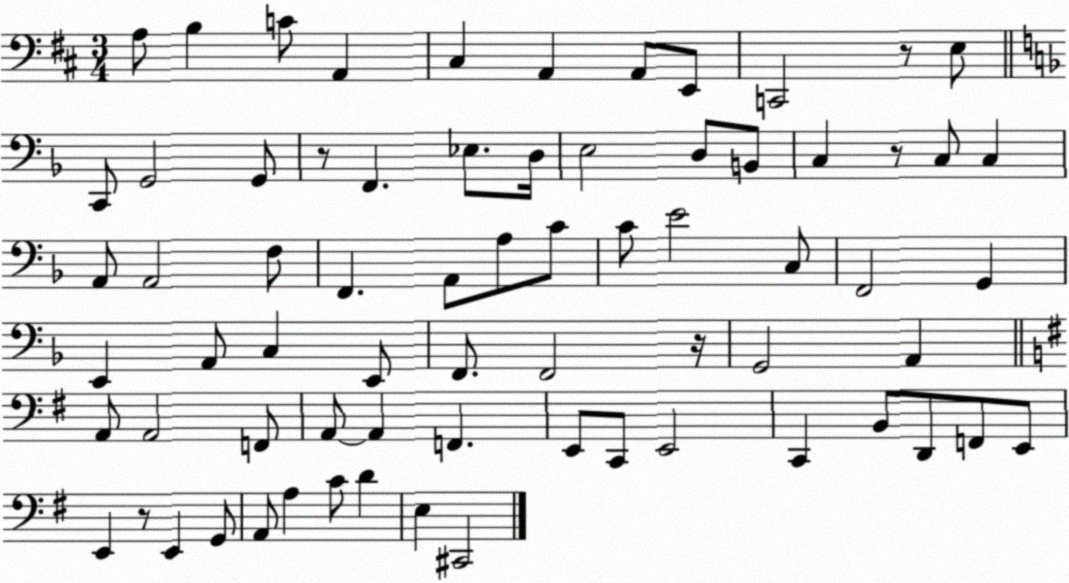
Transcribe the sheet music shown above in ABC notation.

X:1
T:
M:3/4
L:1/8
K:D clef=bass
A, B,2 =C A,,2 | C,2 A,,2 A,, E,, | =C,,4 z E, ||
K:F clef=bass
C,, G,,4 G,, | z F,,3 _E,3/2 D,/2 | E,4 D, =B,, | C,2 z C, C,2 |
A,, A,,4 F, | F,,3 A,, A, C | C E4 C, | F,,4 G,,2 |
E,,2 A,, C,2 E,, | F,,3/2 F,,4 z/2 | G,,4 A,,2 ||
K:G clef=bass
A,, A,,4 =F,, | A,,- A,,2 =F,,3 | E,, C,, E,,4 | C,,2 B,, D,, =F,, E,, |
E,,2 z E,,2 G,, | A,, A,2 C D2 | E,2 ^C,,4 |]